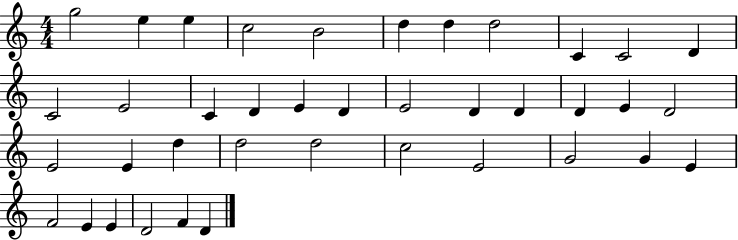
X:1
T:
M:4/4
L:1/8
K:C
g4 e2 e2 | c4 B4 | d2 d2 d4 | C2 C4 D2 |
C4 E4 | C2 D2 E2 D2 | E4 D2 D2 | D2 E2 D4 |
E4 E2 d2 | d4 d4 | c4 E4 | G4 G2 E2 |
F4 E2 E2 | D4 F2 D2 |]